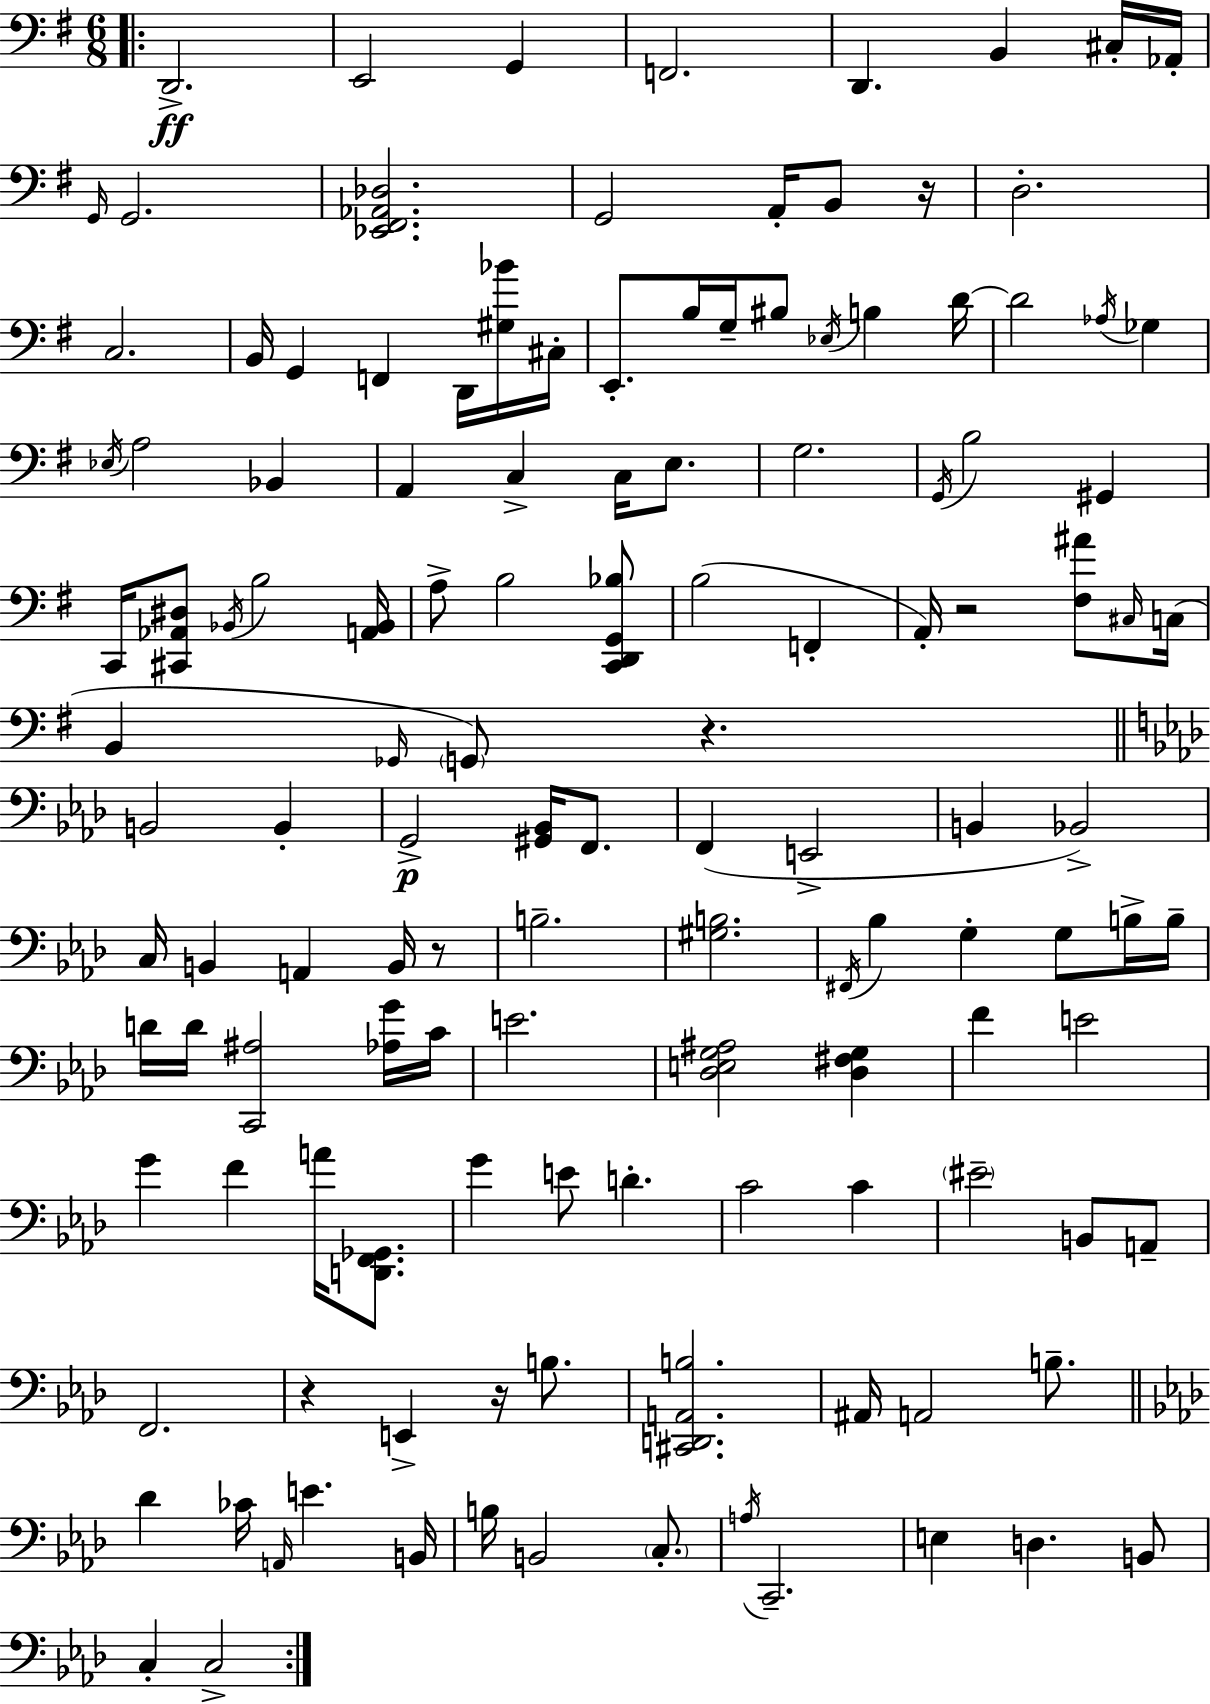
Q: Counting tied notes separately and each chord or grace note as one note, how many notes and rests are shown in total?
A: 131